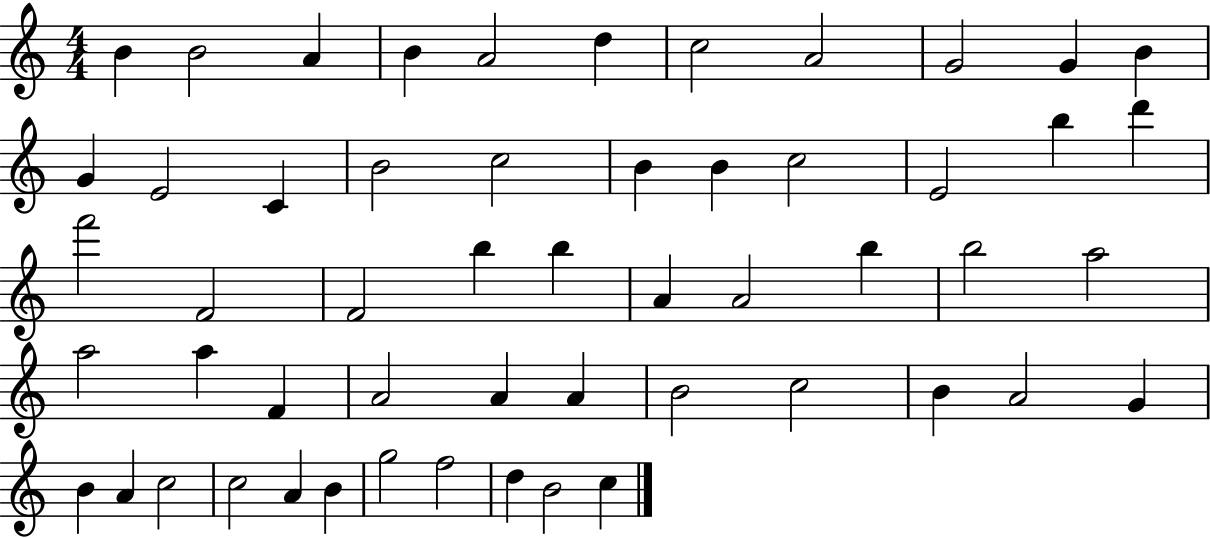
{
  \clef treble
  \numericTimeSignature
  \time 4/4
  \key c \major
  b'4 b'2 a'4 | b'4 a'2 d''4 | c''2 a'2 | g'2 g'4 b'4 | \break g'4 e'2 c'4 | b'2 c''2 | b'4 b'4 c''2 | e'2 b''4 d'''4 | \break f'''2 f'2 | f'2 b''4 b''4 | a'4 a'2 b''4 | b''2 a''2 | \break a''2 a''4 f'4 | a'2 a'4 a'4 | b'2 c''2 | b'4 a'2 g'4 | \break b'4 a'4 c''2 | c''2 a'4 b'4 | g''2 f''2 | d''4 b'2 c''4 | \break \bar "|."
}